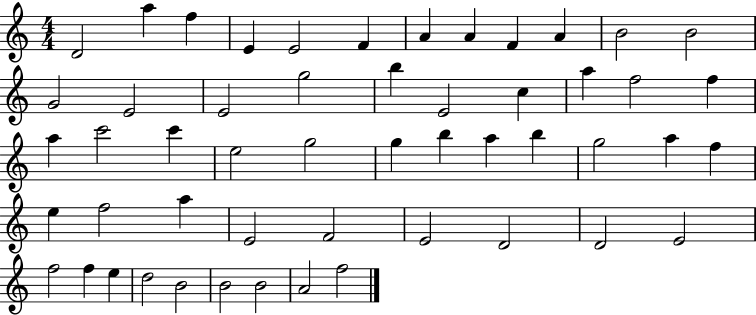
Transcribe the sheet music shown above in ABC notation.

X:1
T:
M:4/4
L:1/8
K:C
D4 a2 f2 | E2 E4 F2 | A2 A2 F2 A2 | B4 B4 |
G4 E4 | E4 g4 | b2 E4 c2 | a2 f4 f2 |
a2 c'4 c'2 | e4 g4 | g2 b2 a2 b2 | g4 a2 f2 |
e2 f4 a2 | E4 F4 | E4 D4 | D4 E4 |
f4 f2 e2 | d4 B4 | B4 B4 | A4 f4 |]